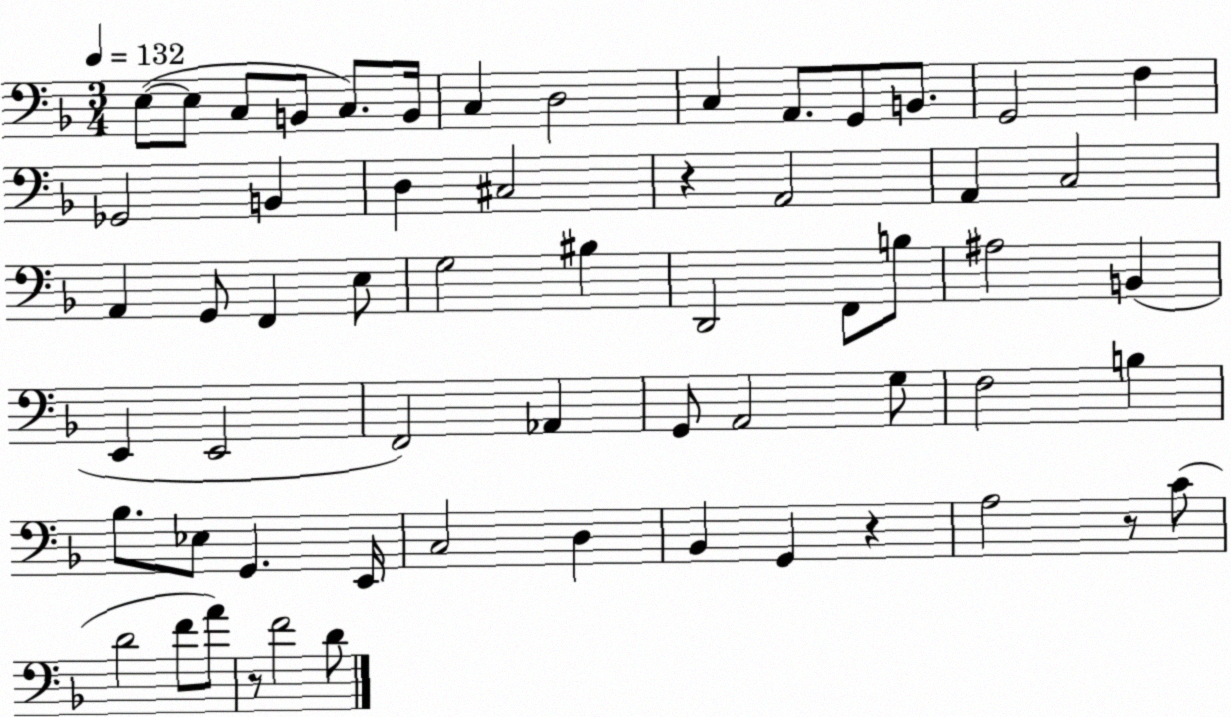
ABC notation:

X:1
T:
M:3/4
L:1/8
Q:1/4=132
K:F clef=bass
(E,- E, C, =B,, C,3/2) =B,,/2 | C,2 D,4 | C,2 A,,3/2 G,, =B,,3/2 | G,,4 F,2 |
_G,,4 =B,,2 | D,2 ^C,4 | z2 A,,4 | A,,2 C,4 |
A,,2 G,, F,,2 E, | G,4 ^B,2 | D,,4 F,, =B, | ^A,4 (=B,,2 |
E,,2 E,,4 | F,,4) _A,,2 | G,, A,,4 G, | F,4 =B,2 |
B,3/2 _E, G,,3 =E,,/2 | C,4 D,2 | B,,2 G,,2 z2 | A,4 z (C |
D4 F A) | z F4 D |]